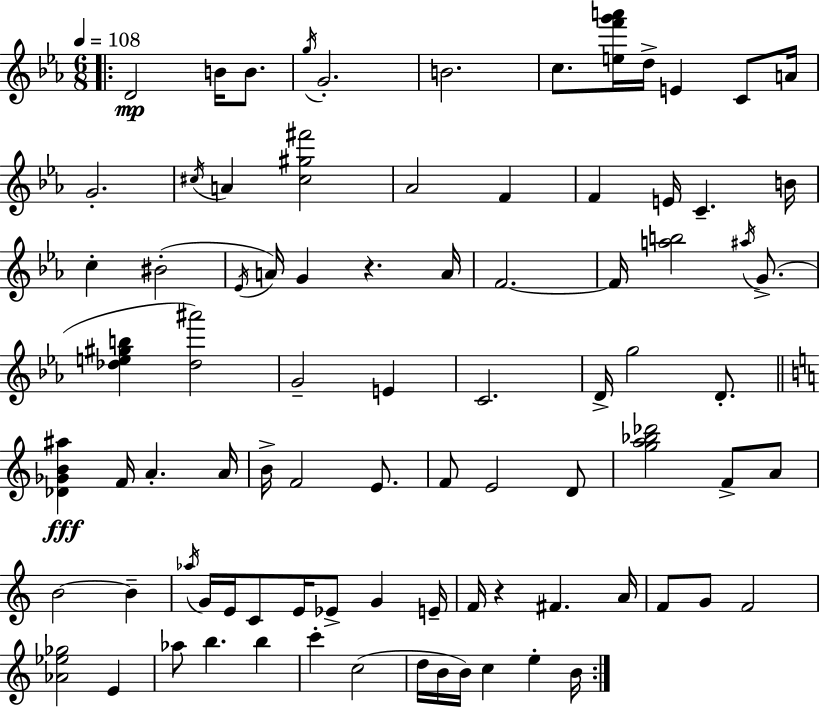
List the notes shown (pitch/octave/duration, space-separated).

D4/h B4/s B4/e. {G5/s} G4/h. B4/h. C5/e. [E5,F6,G6,A6]/s D5/s E4/q C4/e A4/s G4/h. {C#5/s} A4/q [C#5,G#5,F#6]/h Ab4/h F4/q F4/q E4/s C4/q. B4/s C5/q B#4/h {Eb4/s} A4/s G4/q R/q. A4/s F4/h. F4/s [A5,B5]/h {A#5/s} G4/e. [Db5,E5,G#5,B5]/q [Db5,A#6]/h G4/h E4/q C4/h. D4/s G5/h D4/e. [Db4,Gb4,B4,A#5]/q F4/s A4/q. A4/s B4/s F4/h E4/e. F4/e E4/h D4/e [G5,A5,Bb5,Db6]/h F4/e A4/e B4/h B4/q {Ab5/s} G4/s E4/s C4/e E4/s Eb4/e G4/q E4/s F4/s R/q F#4/q. A4/s F4/e G4/e F4/h [Ab4,Eb5,Gb5]/h E4/q Ab5/e B5/q. B5/q C6/q C5/h D5/s B4/s B4/s C5/q E5/q B4/s